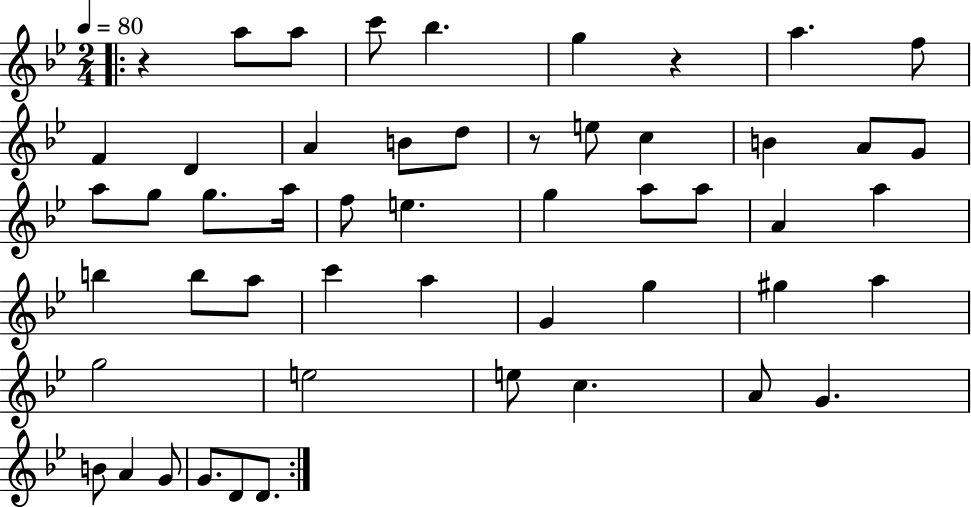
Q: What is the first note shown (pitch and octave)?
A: A5